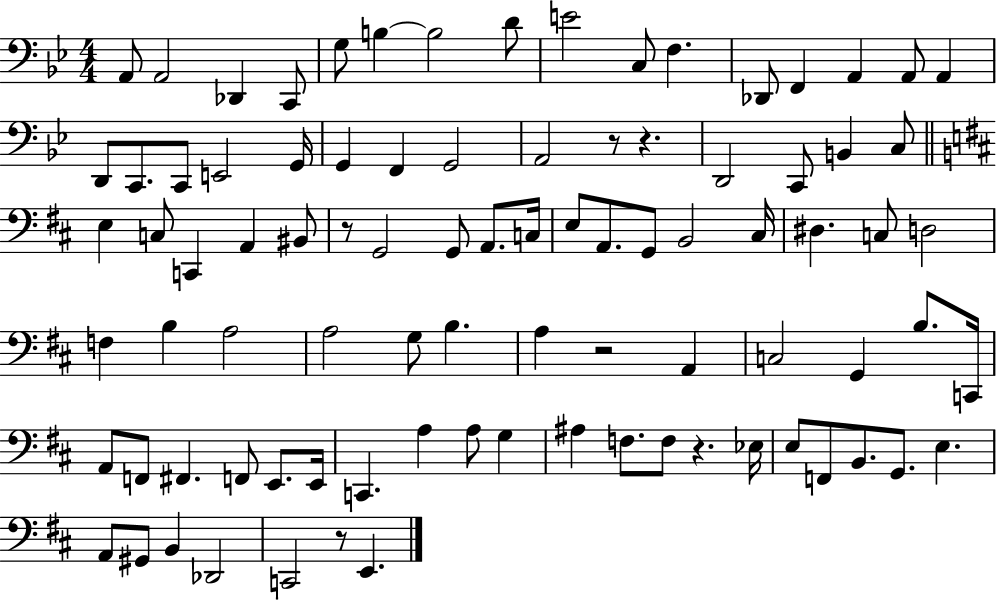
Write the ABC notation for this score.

X:1
T:
M:4/4
L:1/8
K:Bb clef=bass
A,, A,,4 _D,,2 C,, | G, =B,2- =B,4 D | =E4 C, F,3 | _D,, F,,2 A,,2 A,, A,,2 |
D,, C,,3/2 C,, =E,,4 G,,/2 | G,,2 F,,2 G,,4 | A,,4 z z3 | D,,4 C,, =B,,2 C, ||
K:D clef=bass
E,2 =C, =C,,2 A,,2 ^B,, | z G,,4 G,, A,,3/2 =C,/2 | E, A,,3/2 G,, B,,4 C,/2 | ^D,3 =C, =D,4 |
=F,2 B,2 A,4 | A,4 G, B,3 | A,2 z4 A,,2 | =C,4 G,,2 B,3/2 =C,,/2 |
A,, =F,, ^F,,3 =F,, E,,3/2 E,,/2 | =C,,3 A,2 A, G,2 | ^A,2 =F,3/2 =F, z3 _E,/2 | E, =F,, B,,3/2 G,,3/2 E,3 |
A,, ^G,, B,,2 _D,,4 | =C,,4 z E,,3 |]